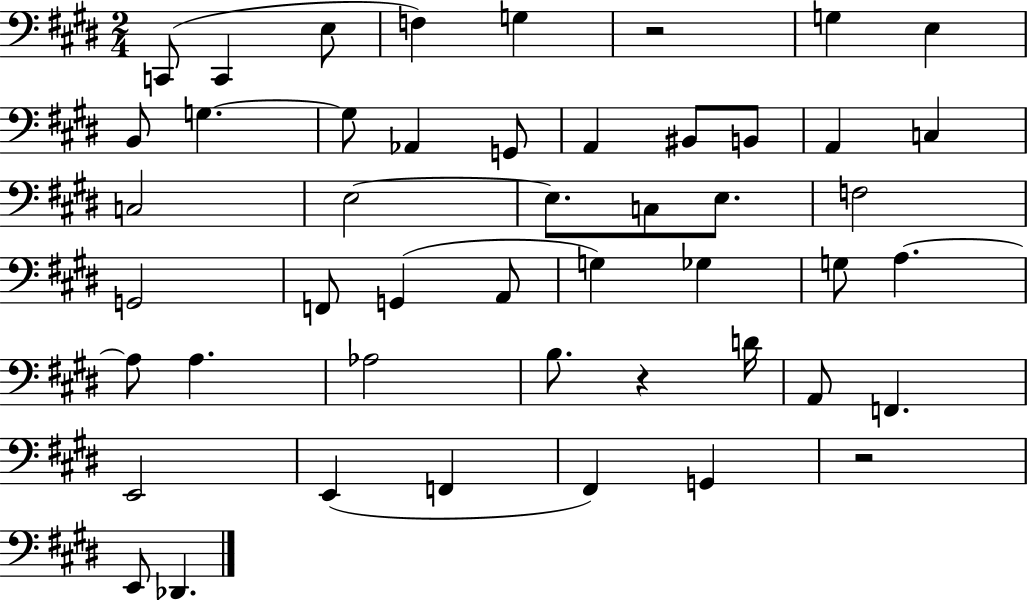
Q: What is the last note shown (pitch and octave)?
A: Db2